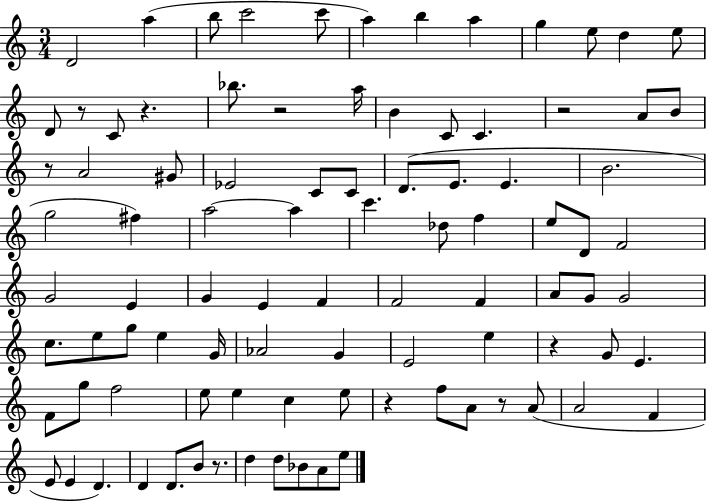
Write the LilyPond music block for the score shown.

{
  \clef treble
  \numericTimeSignature
  \time 3/4
  \key c \major
  d'2 a''4( | b''8 c'''2 c'''8 | a''4) b''4 a''4 | g''4 e''8 d''4 e''8 | \break d'8 r8 c'8 r4. | bes''8. r2 a''16 | b'4 c'8 c'4. | r2 a'8 b'8 | \break r8 a'2 gis'8 | ees'2 c'8 c'8 | d'8.( e'8. e'4. | b'2. | \break g''2 fis''4) | a''2~ a''4 | c'''4. des''8 f''4 | e''8 d'8 f'2 | \break g'2 e'4 | g'4 e'4 f'4 | f'2 f'4 | a'8 g'8 g'2 | \break c''8. e''8 g''8 e''4 g'16 | aes'2 g'4 | e'2 e''4 | r4 g'8 e'4. | \break f'8 g''8 f''2 | e''8 e''4 c''4 e''8 | r4 f''8 a'8 r8 a'8( | a'2 f'4 | \break e'8 e'4 d'4.) | d'4 d'8. b'8 r8. | d''4 d''8 bes'8 a'8 e''8 | \bar "|."
}